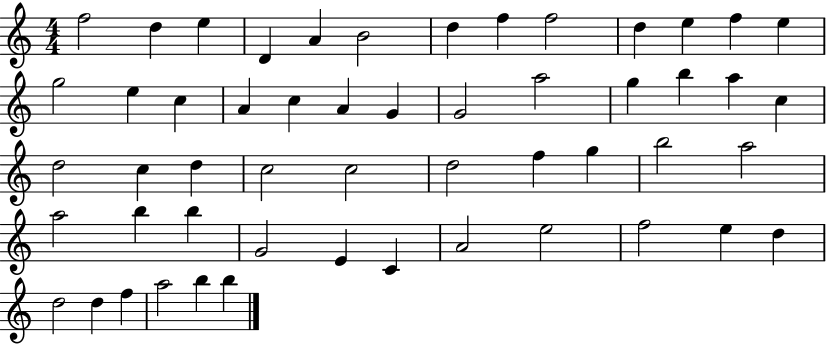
F5/h D5/q E5/q D4/q A4/q B4/h D5/q F5/q F5/h D5/q E5/q F5/q E5/q G5/h E5/q C5/q A4/q C5/q A4/q G4/q G4/h A5/h G5/q B5/q A5/q C5/q D5/h C5/q D5/q C5/h C5/h D5/h F5/q G5/q B5/h A5/h A5/h B5/q B5/q G4/h E4/q C4/q A4/h E5/h F5/h E5/q D5/q D5/h D5/q F5/q A5/h B5/q B5/q